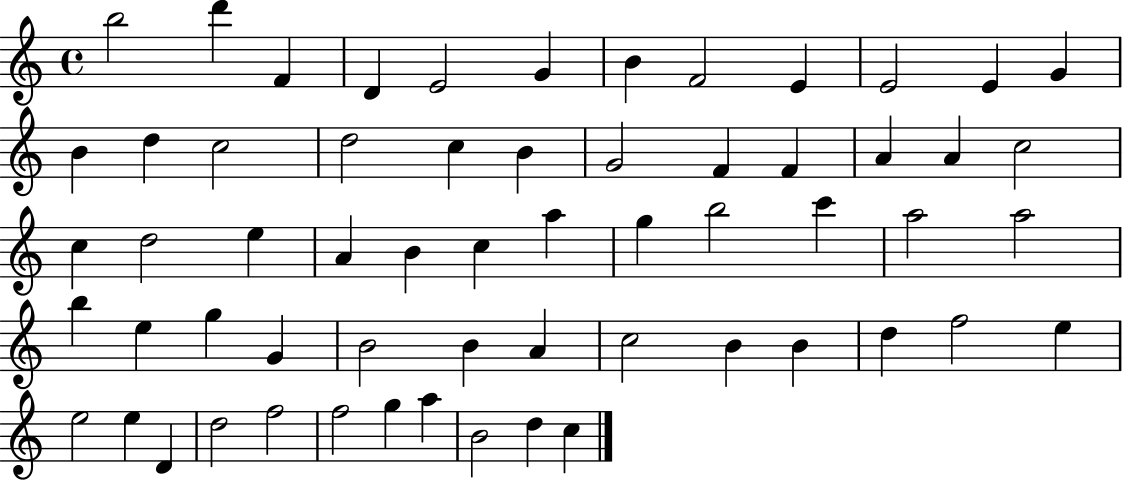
B5/h D6/q F4/q D4/q E4/h G4/q B4/q F4/h E4/q E4/h E4/q G4/q B4/q D5/q C5/h D5/h C5/q B4/q G4/h F4/q F4/q A4/q A4/q C5/h C5/q D5/h E5/q A4/q B4/q C5/q A5/q G5/q B5/h C6/q A5/h A5/h B5/q E5/q G5/q G4/q B4/h B4/q A4/q C5/h B4/q B4/q D5/q F5/h E5/q E5/h E5/q D4/q D5/h F5/h F5/h G5/q A5/q B4/h D5/q C5/q